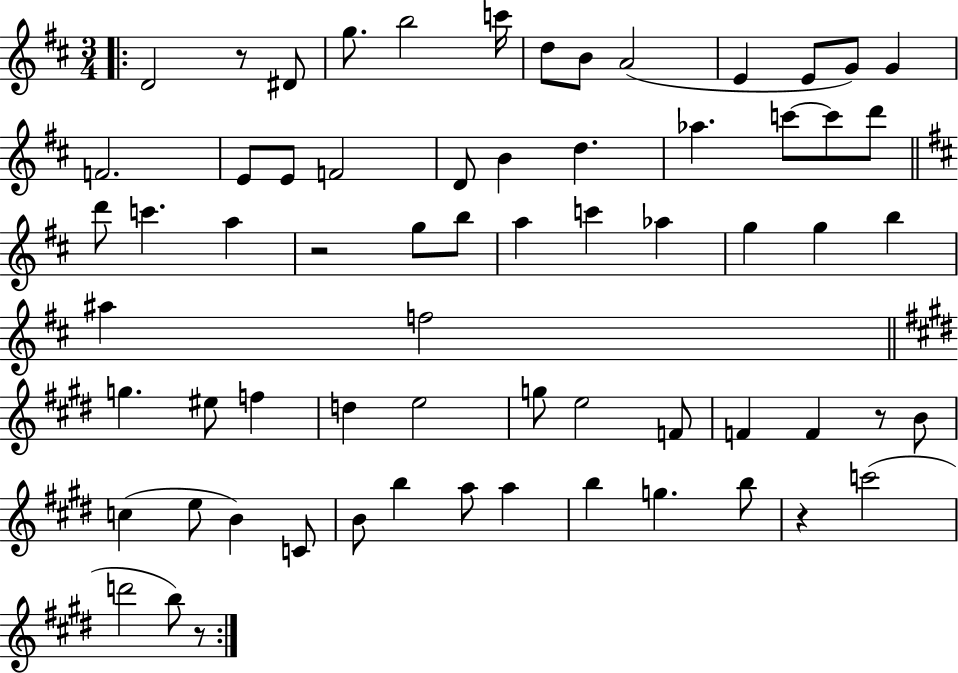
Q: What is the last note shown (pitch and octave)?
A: B5